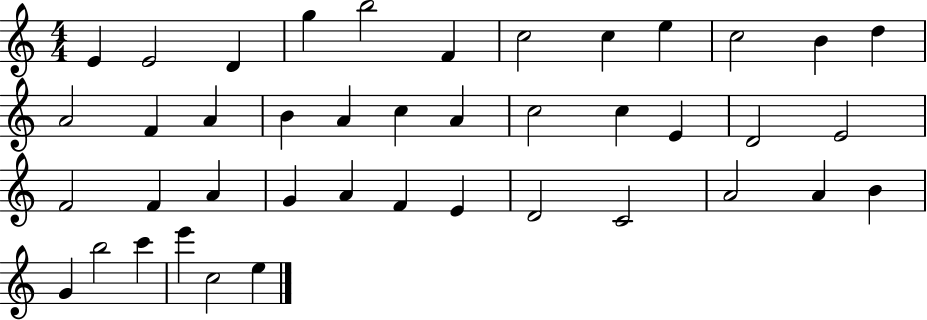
X:1
T:
M:4/4
L:1/8
K:C
E2 E4 D2 | g2 b4 F2 | c4 c2 e2 | c4 B2 d2 |
A4 F2 A2 | B2 A2 c2 A2 | c4 c2 E2 | D4 E4 |
F4 F2 A2 | G2 A2 F2 E2 | D4 C4 | A4 A2 B2 |
G2 b4 c'2 | e'2 c4 e2 |]